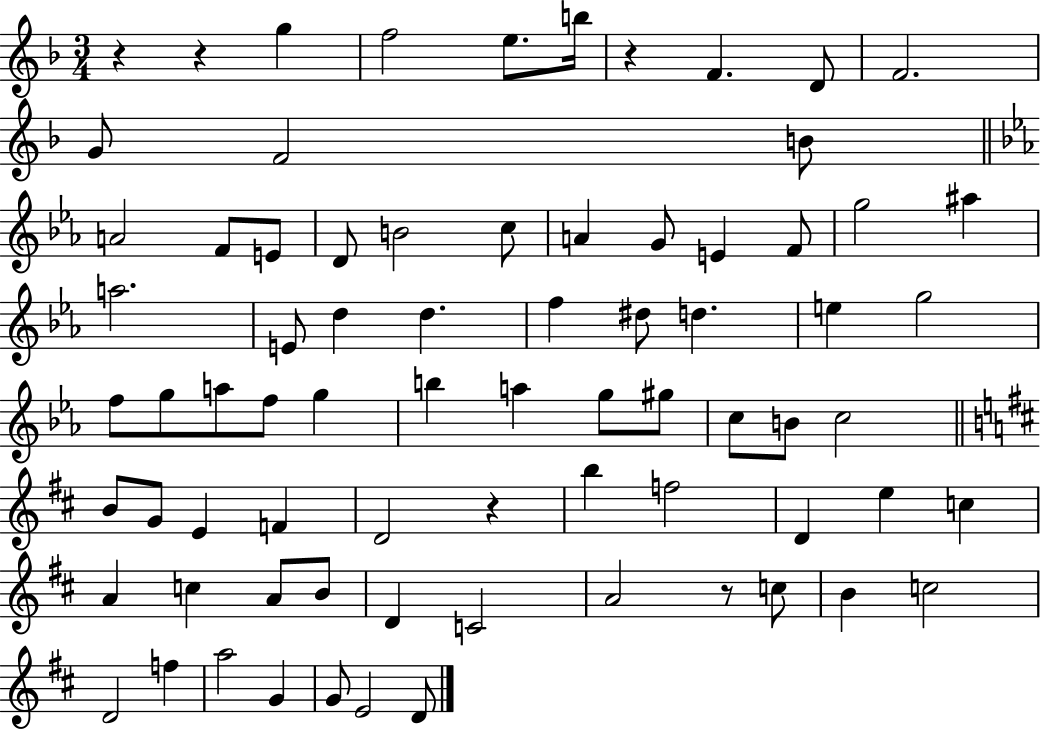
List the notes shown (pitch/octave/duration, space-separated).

R/q R/q G5/q F5/h E5/e. B5/s R/q F4/q. D4/e F4/h. G4/e F4/h B4/e A4/h F4/e E4/e D4/e B4/h C5/e A4/q G4/e E4/q F4/e G5/h A#5/q A5/h. E4/e D5/q D5/q. F5/q D#5/e D5/q. E5/q G5/h F5/e G5/e A5/e F5/e G5/q B5/q A5/q G5/e G#5/e C5/e B4/e C5/h B4/e G4/e E4/q F4/q D4/h R/q B5/q F5/h D4/q E5/q C5/q A4/q C5/q A4/e B4/e D4/q C4/h A4/h R/e C5/e B4/q C5/h D4/h F5/q A5/h G4/q G4/e E4/h D4/e